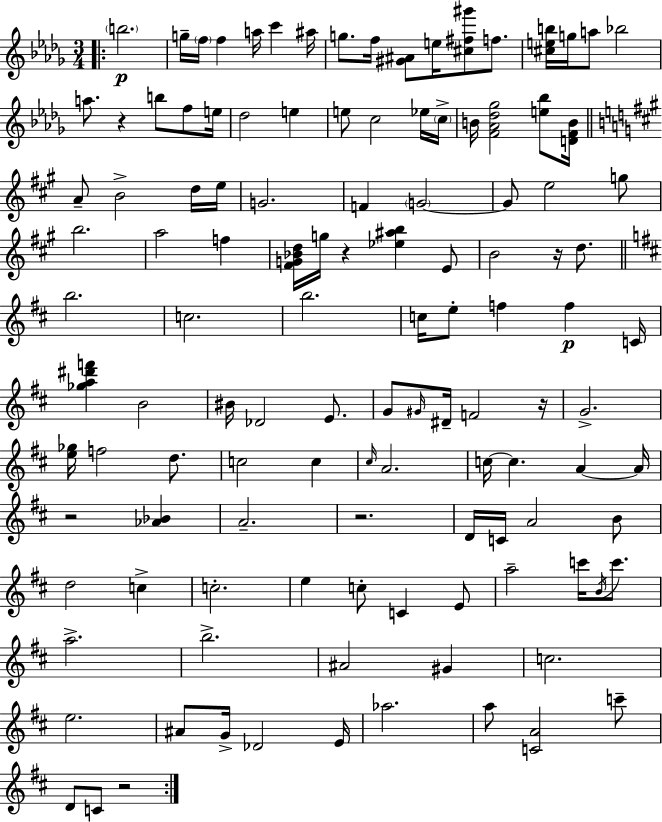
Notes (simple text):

B5/h. G5/s F5/s F5/q A5/s C6/q A#5/s G5/e. F5/s [G#4,A#4]/e E5/s [C#5,F#5,G#6]/e F5/e. [C#5,E5,B5]/s G5/s A5/e Bb5/h A5/e. R/q B5/e F5/e E5/s Db5/h E5/q E5/e C5/h Eb5/s C5/s B4/s [F4,Ab4,Db5,Gb5]/h [E5,Bb5]/e [D4,F4,B4]/s A4/e B4/h D5/s E5/s G4/h. F4/q G4/h G4/e E5/h G5/e B5/h. A5/h F5/q [F#4,G4,Bb4,D5]/s G5/s R/q [Eb5,A#5,B5]/q E4/e B4/h R/s D5/e. B5/h. C5/h. B5/h. C5/s E5/e F5/q F5/q C4/s [Gb5,A5,D#6,F6]/q B4/h B#4/s Db4/h E4/e. G4/e {G#4/s} D#4/s F4/h R/s G4/h. [E5,Gb5]/s F5/h D5/e. C5/h C5/q {C#5/s} A4/h. C5/s C5/q. A4/q A4/s R/h [Ab4,Bb4]/q A4/h. R/h. D4/s C4/s A4/h B4/e D5/h C5/q C5/h. E5/q C5/e C4/q E4/e A5/h C6/s {B4/s} C6/e. A5/h. B5/h. A#4/h G#4/q C5/h. E5/h. A#4/e G4/s Db4/h E4/s Ab5/h. A5/e [C4,A4]/h C6/e D4/e C4/e R/h